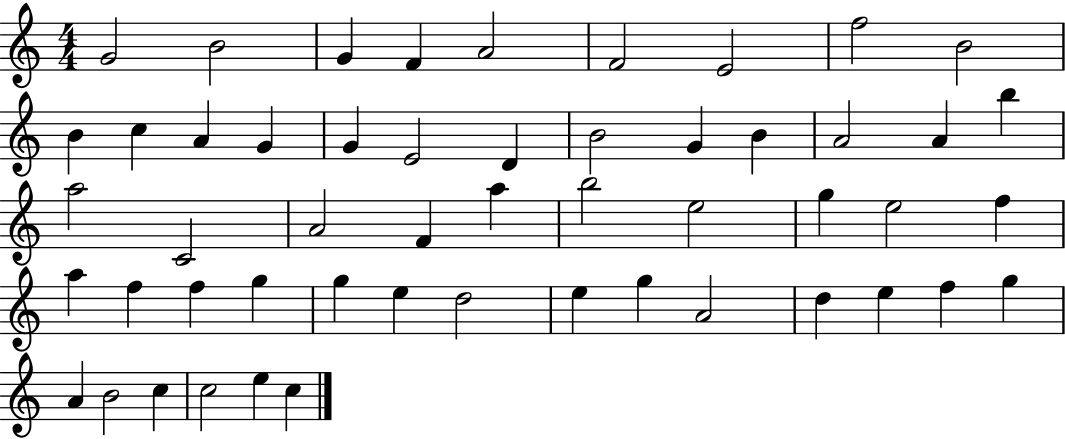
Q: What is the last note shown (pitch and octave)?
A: C5